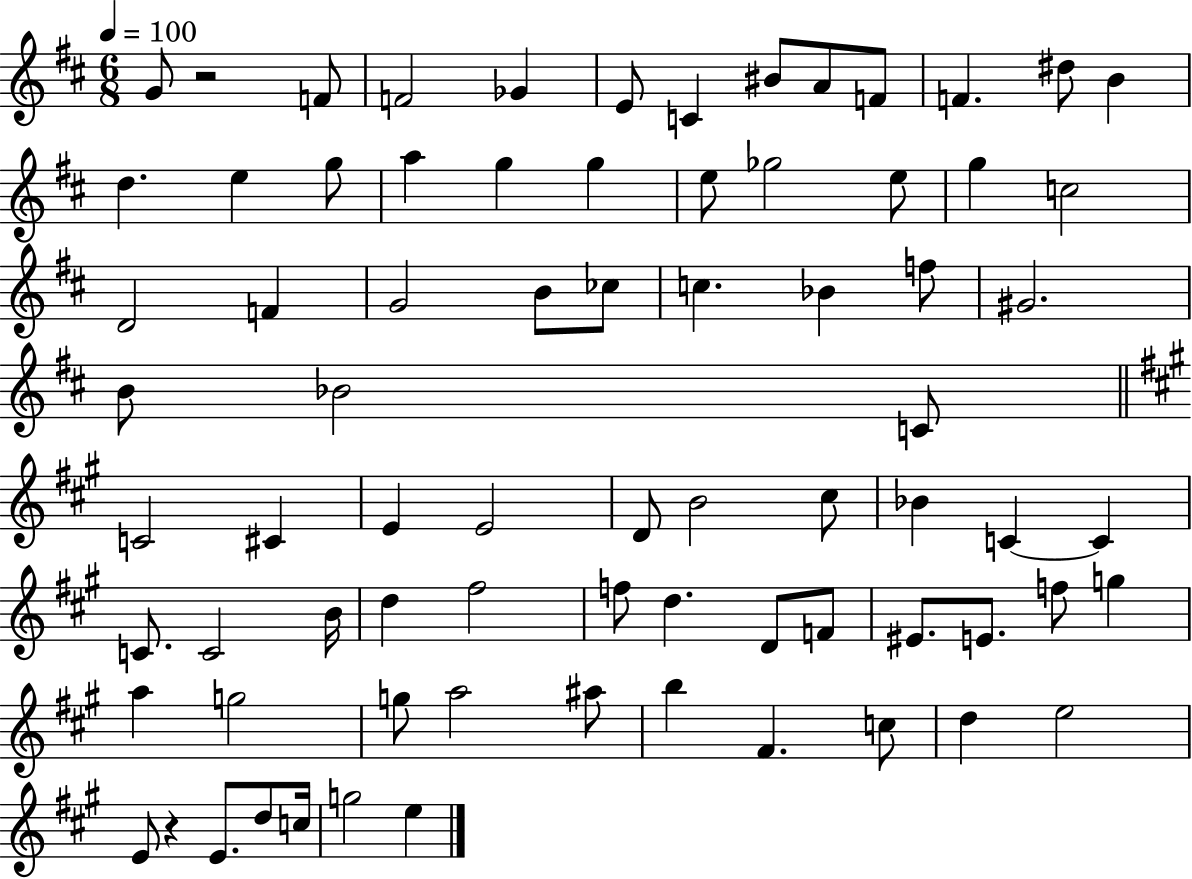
X:1
T:
M:6/8
L:1/8
Q:1/4=100
K:D
G z4 =F | =F4 _G2 | E =C2 ^B A =F | =F3 ^d B2 |
d3 e2 g | a2 g2 g2 | e _g4 e | g2 =c4 |
D4 =F2 | G4 B _c | =c3 _B2 =f | ^G6 |
B _B4 =C ||
K:A
=C4 ^C2 | E2 E4 | D B4 c | _B2 =C2- =C2 |
=C3/2 =C4 B/2 | d2 f4 | =f d3 D =F | ^E3/2 =E3/2 =f =g2 |
a2 =g4 | =g a4 ^a | b2 F3 =c | d2 e4 |
E z2 E3/2 d =c/2 | =g4 e2 |]